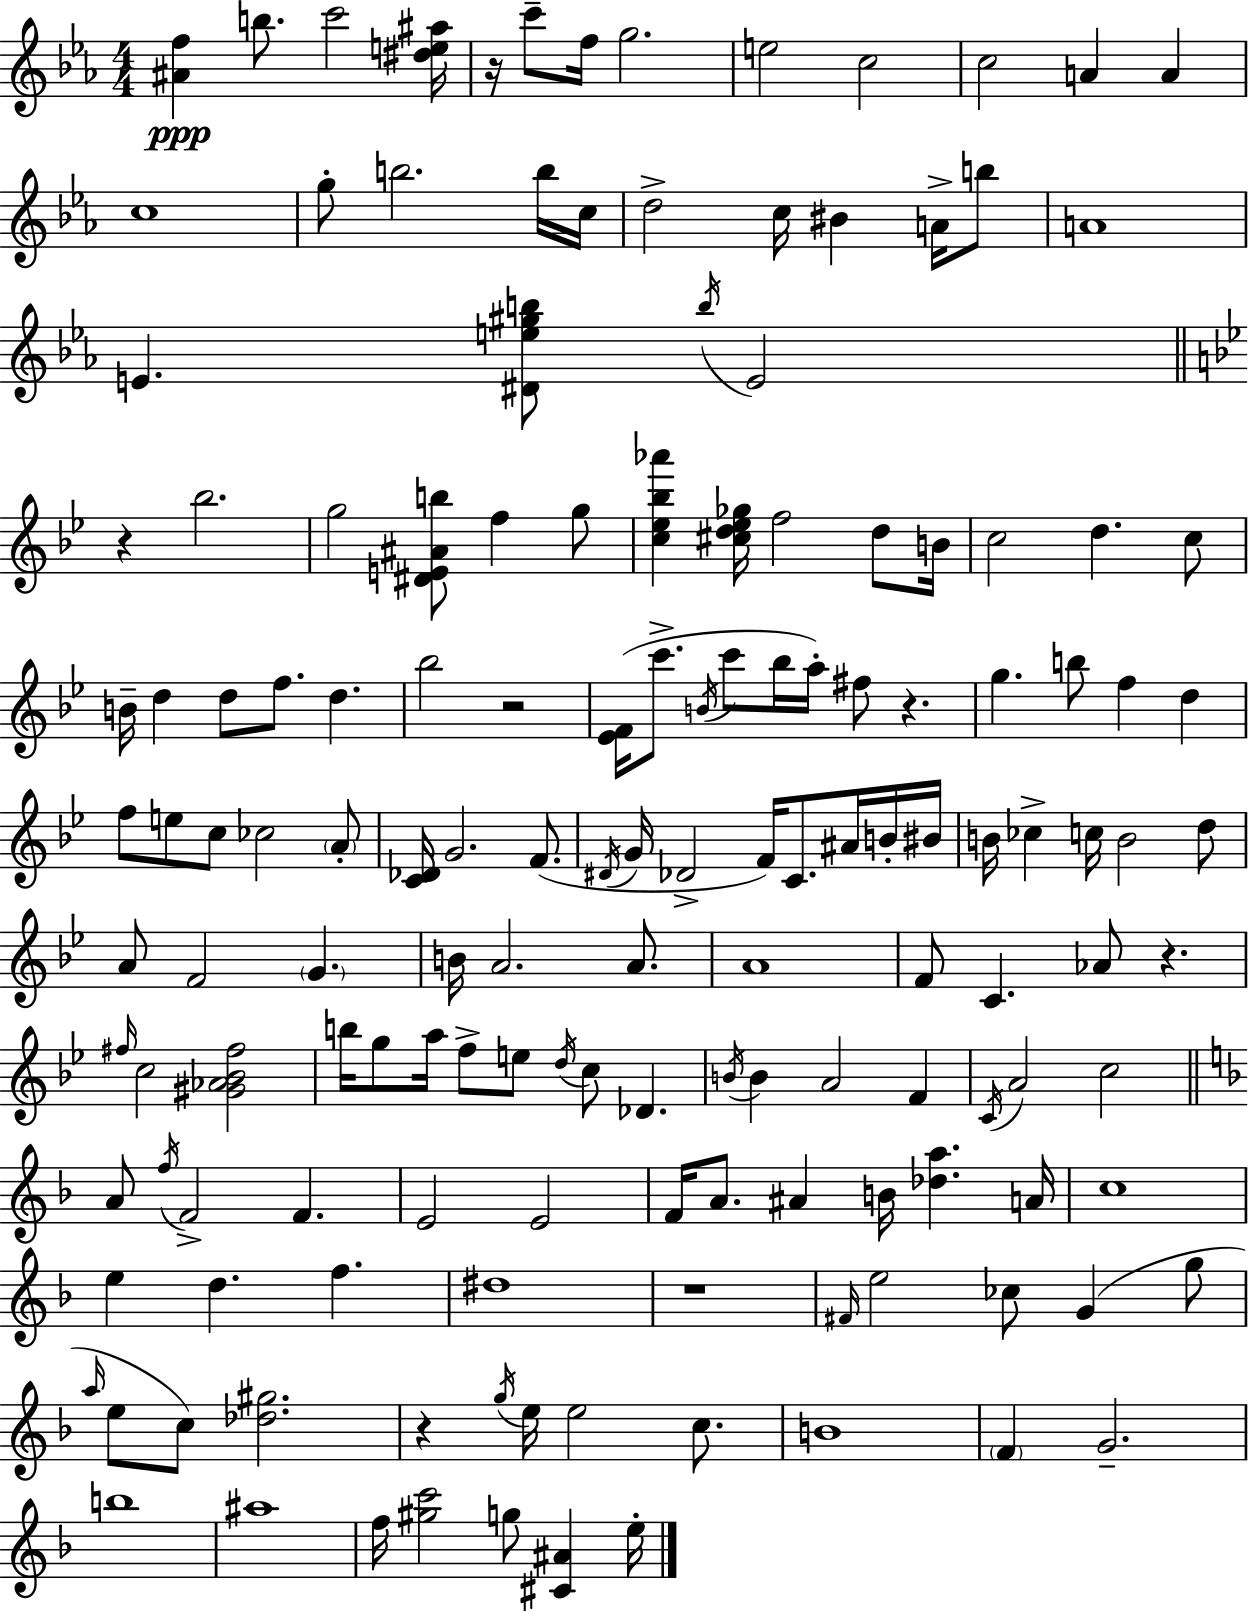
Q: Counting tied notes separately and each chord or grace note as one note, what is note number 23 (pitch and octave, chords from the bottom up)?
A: A4